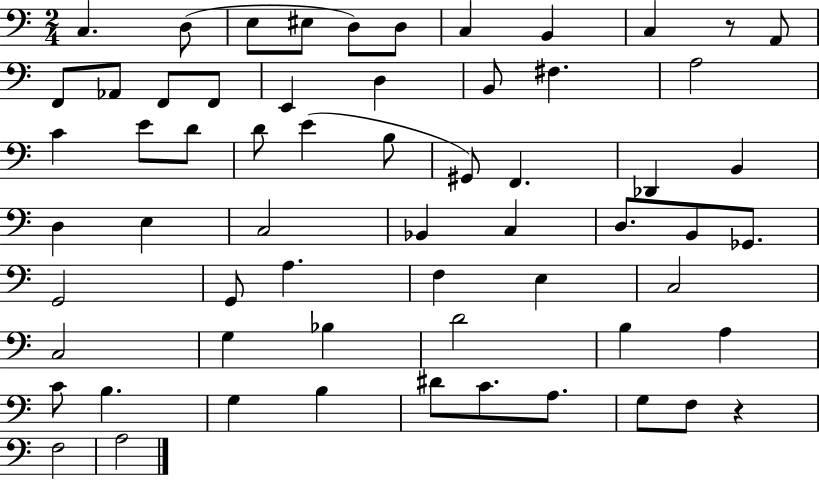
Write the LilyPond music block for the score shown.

{
  \clef bass
  \numericTimeSignature
  \time 2/4
  \key c \major
  c4. d8( | e8 eis8 d8) d8 | c4 b,4 | c4 r8 a,8 | \break f,8 aes,8 f,8 f,8 | e,4 d4 | b,8 fis4. | a2 | \break c'4 e'8 d'8 | d'8 e'4( b8 | gis,8) f,4. | des,4 b,4 | \break d4 e4 | c2 | bes,4 c4 | d8. b,8 ges,8. | \break g,2 | g,8 a4. | f4 e4 | c2 | \break c2 | g4 bes4 | d'2 | b4 a4 | \break c'8 b4. | g4 b4 | dis'8 c'8. a8. | g8 f8 r4 | \break f2 | a2 | \bar "|."
}